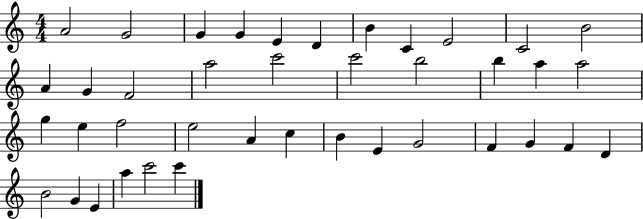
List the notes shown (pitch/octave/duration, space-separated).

A4/h G4/h G4/q G4/q E4/q D4/q B4/q C4/q E4/h C4/h B4/h A4/q G4/q F4/h A5/h C6/h C6/h B5/h B5/q A5/q A5/h G5/q E5/q F5/h E5/h A4/q C5/q B4/q E4/q G4/h F4/q G4/q F4/q D4/q B4/h G4/q E4/q A5/q C6/h C6/q